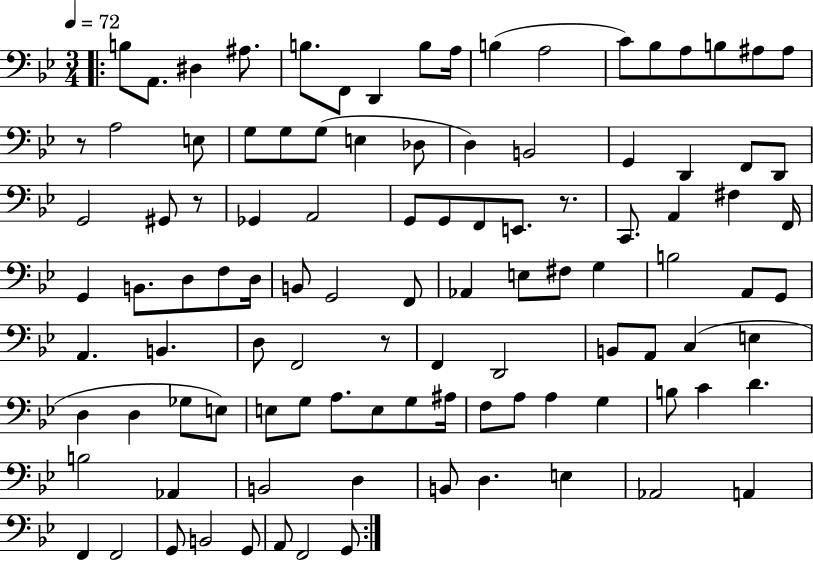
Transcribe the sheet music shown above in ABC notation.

X:1
T:
M:3/4
L:1/8
Q:1/4=72
K:Bb clef=bass
|: =B, A,,3/2 ^D,2 ^A,3/2 | =B,3/2 F,, D,,2 =B, A,/2 | (=B,2 A,4 | C) B, A, =B, ^A, ^A, |
z A,4 =E, | G, G, (G, =E,2 _D, | D,2) =B,,4 | G,,2 D,,2 F,, D,, |
G,,4 ^G,, z | _G,,2 A,,4 | G,, G,, F,, =E,,3/2 z3/2 | C,,3/2 A,,2 ^F,2 =F,,/2 |
G,,2 =B,,3/2 D, F, D,/2 | =B,, G,,4 F,, | _A,,2 =E, ^F, G,2 | =B,4 A,, G,, |
A,,3 =B,,3 | D, F,,4 z | F,,2 D,,4 | =B,, A,, (C,2 =E,2 |
D,2 D,2 _G, =E,) | =E, G, A,3/2 =E, G, ^A,/2 | F, A, A,2 G,2 | =B, C2 D3 |
=B,4 _A,,2 | =B,,4 D,2 | =B,, D,3 =E,2 | _A,,4 =A,,2 |
F,,2 F,,4 | G,, =B,,4 G,, | A,, F,,4 G,, :|